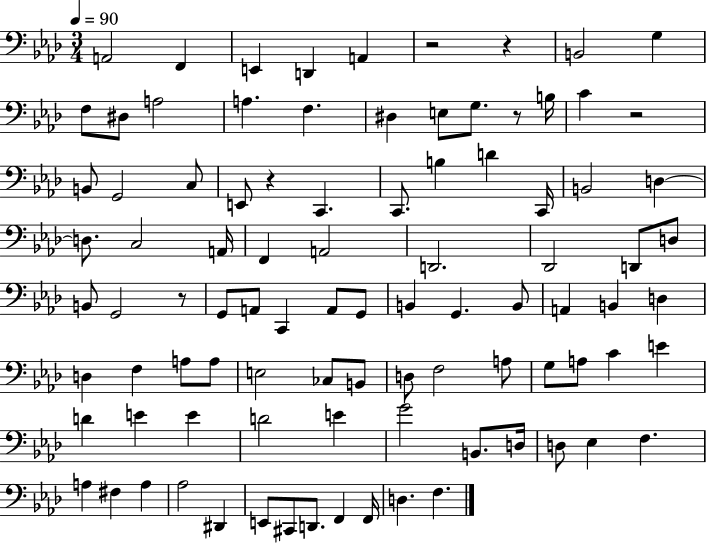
A2/h F2/q E2/q D2/q A2/q R/h R/q B2/h G3/q F3/e D#3/e A3/h A3/q. F3/q. D#3/q E3/e G3/e. R/e B3/s C4/q R/h B2/e G2/h C3/e E2/e R/q C2/q. C2/e. B3/q D4/q C2/s B2/h D3/q D3/e. C3/h A2/s F2/q A2/h D2/h. Db2/h D2/e D3/e B2/e G2/h R/e G2/e A2/e C2/q A2/e G2/e B2/q G2/q. B2/e A2/q B2/q D3/q D3/q F3/q A3/e A3/e E3/h Cb3/e B2/e D3/e F3/h A3/e G3/e A3/e C4/q E4/q D4/q E4/q E4/q D4/h E4/q G4/h B2/e. D3/s D3/e Eb3/q F3/q. A3/q F#3/q A3/q Ab3/h D#2/q E2/e C#2/e D2/e. F2/q F2/s D3/q. F3/q.